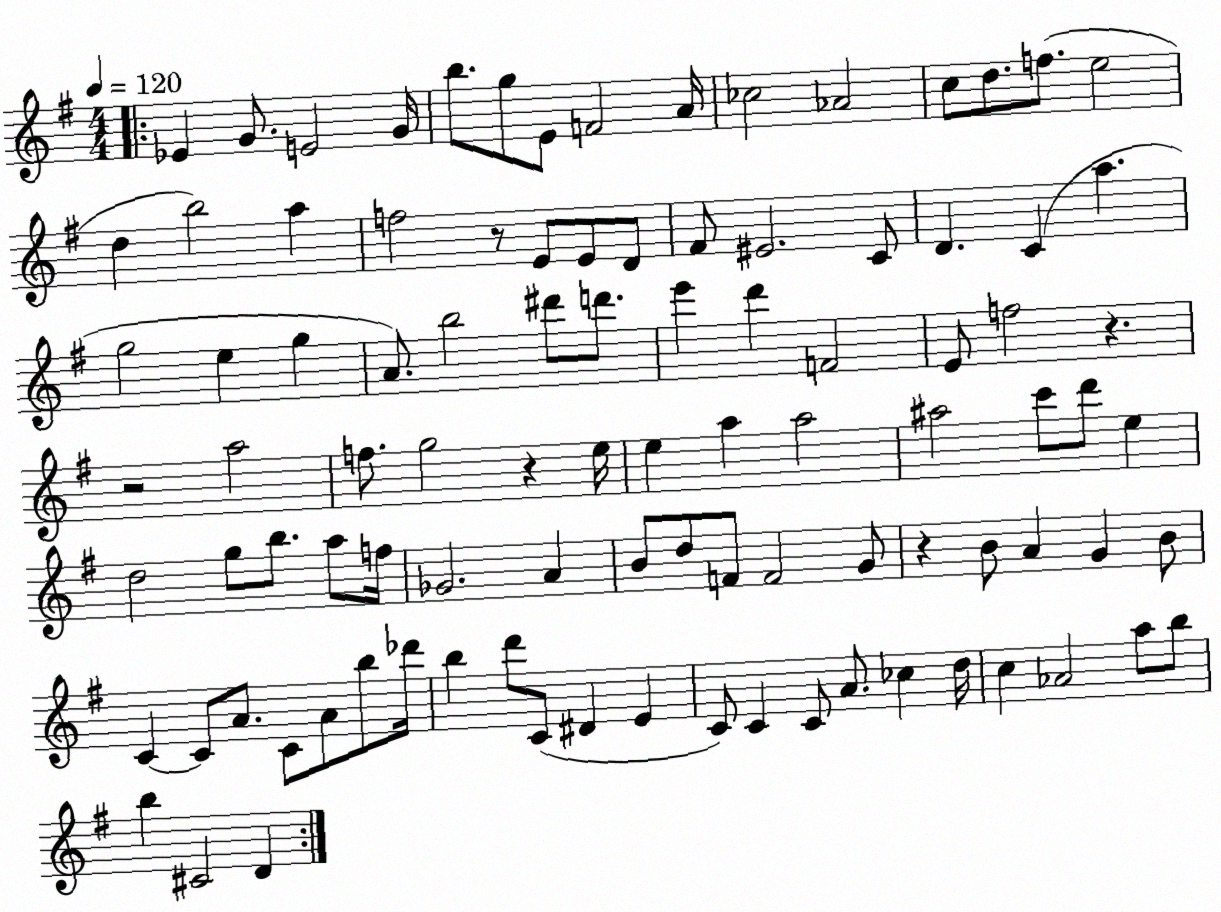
X:1
T:
M:4/4
L:1/8
Q:1/4=120
K:G
|: _E2 G3/2 =E4 G/2 | b3/2 g E =F4 A/2 | _c4 _A4 | c d3/2 (=f3/2 e4 |
d2 b4) a2 | =f4 z E E D | F ^E6 C | D3 (C2 a3 |
g4 e2 g2 | A3/2) b4 ^d' =d'3/2 | e'2 d'2 =F4 | E =f4 z3 |
z4 a4 | =f3/2 g4 z2 e/2 | e2 a2 a4 | ^a4 c' d' e2 |
d4 g b3/2 a =f/2 | _G6 A2 | B d =F =F4 G | z2 B A2 G2 B |
C2- C A3/2 C A b _d'/2 | b2 d' (C ^D2 E2 | C) C2 C A3/2 _c2 d/2 | c2 _A4 =a b |
b2 ^C4 D2 :|